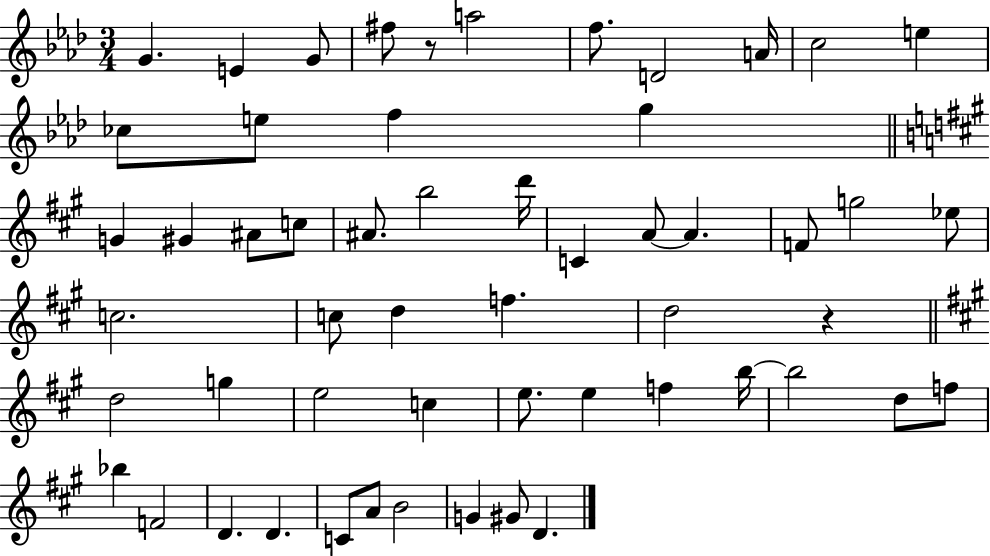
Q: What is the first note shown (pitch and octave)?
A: G4